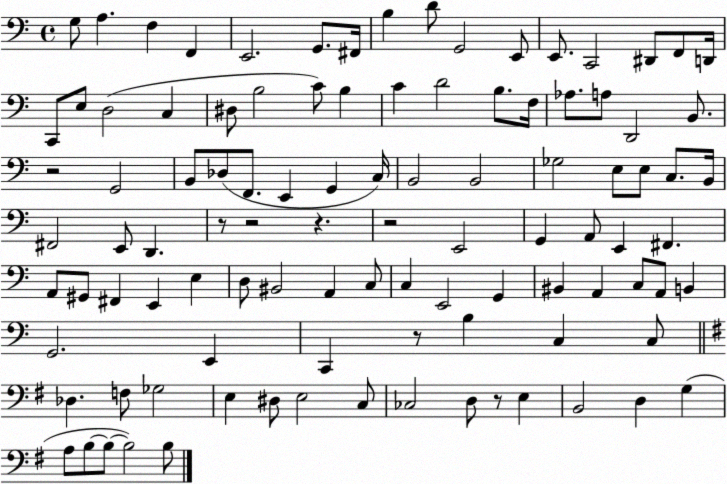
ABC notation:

X:1
T:
M:C
L:1/8
K:C clef=bass
G, A,3 F,2 F,,2 | E,,6 G,,3/2 ^F,,/2 | B,2 D G,,4 E,, | E,,3/2 C,,4 ^D,, F,, =D,,/2 |
C,, E, (D,4 C,2 | ^D, B,4 C) B,2 | C2 D4 B,3/2 F,/2 | _A,3/2 =A, D,,4 B,,3/2 |
z4 G,,4 | B,, (_D, F,,3/2 E,,2 G,,2 C,/2) | B,,4 B,,4 | _G,4 E, E, C,3/2 B,,/2 |
^F,,4 E,, D,,3 | z z4 z3 | z4 E,,4 | G,,2 A,, E,,2 ^F,,3 |
A,, ^G,, ^F,,2 E,,2 E,2 | D, ^B,,4 A,,2 C, | C,2 E,,4 G,,2 | ^B,,2 A,,2 C, A,, =B,,2 |
G,,6 E,,2 | C,,2 z B,2 C,2 C, ||
K:Em clef=bass
_D,3 =F, _G,4 | E,2 ^D, E,4 C, | _C,4 D, z E,2 | B,,4 D,2 (G,2 |
A, B,- B,- B,4) B, |]